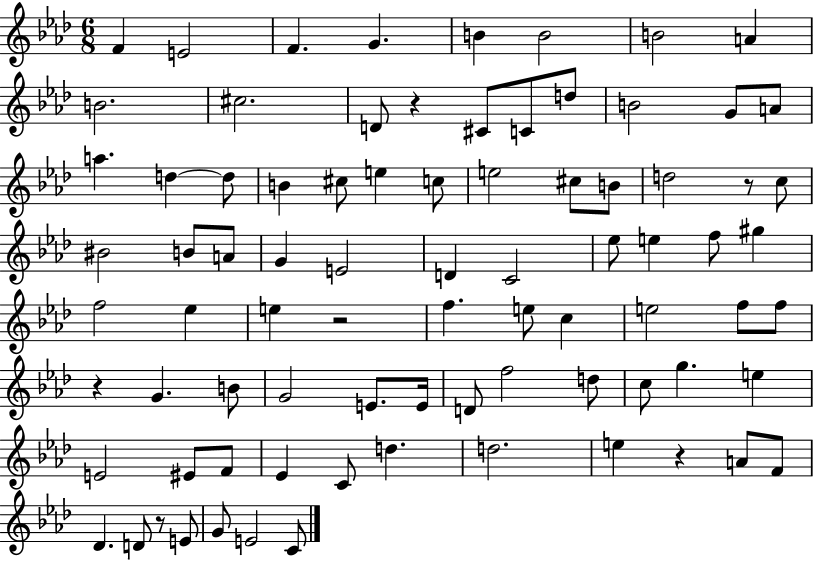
{
  \clef treble
  \numericTimeSignature
  \time 6/8
  \key aes \major
  f'4 e'2 | f'4. g'4. | b'4 b'2 | b'2 a'4 | \break b'2. | cis''2. | d'8 r4 cis'8 c'8 d''8 | b'2 g'8 a'8 | \break a''4. d''4~ d''8 | b'4 cis''8 e''4 c''8 | e''2 cis''8 b'8 | d''2 r8 c''8 | \break bis'2 b'8 a'8 | g'4 e'2 | d'4 c'2 | ees''8 e''4 f''8 gis''4 | \break f''2 ees''4 | e''4 r2 | f''4. e''8 c''4 | e''2 f''8 f''8 | \break r4 g'4. b'8 | g'2 e'8. e'16 | d'8 f''2 d''8 | c''8 g''4. e''4 | \break e'2 eis'8 f'8 | ees'4 c'8 d''4. | d''2. | e''4 r4 a'8 f'8 | \break des'4. d'8 r8 e'8 | g'8 e'2 c'8 | \bar "|."
}